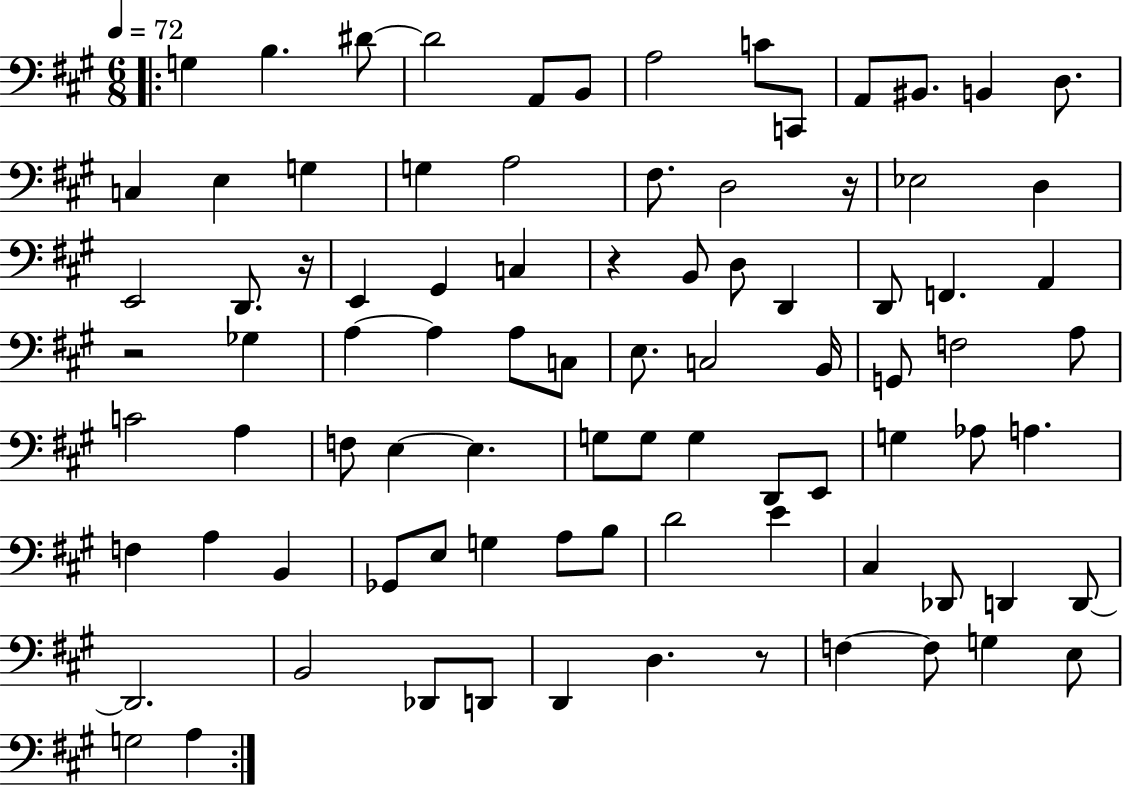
X:1
T:
M:6/8
L:1/8
Q:1/4=72
K:A clef=bass
|: =G,2 B,3 ^D- | ^D4 A,, B,, | A,4 =C =C,, | A,, ^B,,3/2 =B,,2 D,3/2 |
=C,2 E,2 =G,2 | =G,2 A,4 | F,3/2 D,4 z/2 | _E,4 D,2 |
E,,4 D,,3/2 z/2 | E,,2 G,,2 =C,2 | z2 B,, D, D,,2 | D,, =F,,3 A,,2 |
z4 _G,2 | A,2- A,2 A, =C, | E,3/2 =C,4 B,,/2 | =G,, =F,4 A, |
=C4 A,2 | =F, E,2- E,3 | =G, =G, =G,2 D,, E,, | =G,2 _A, =A,3 |
=F,2 A,2 B,,2 | _G,, E, =G,2 A, B, | D4 E2 | C,2 _D,, =D,,2 =D,,- |
D,,6 | B,,4 _D,, =D,, | D,,2 D,3 z | =F,2- =F, =G,2 E, |
=G,4 A,2 :|